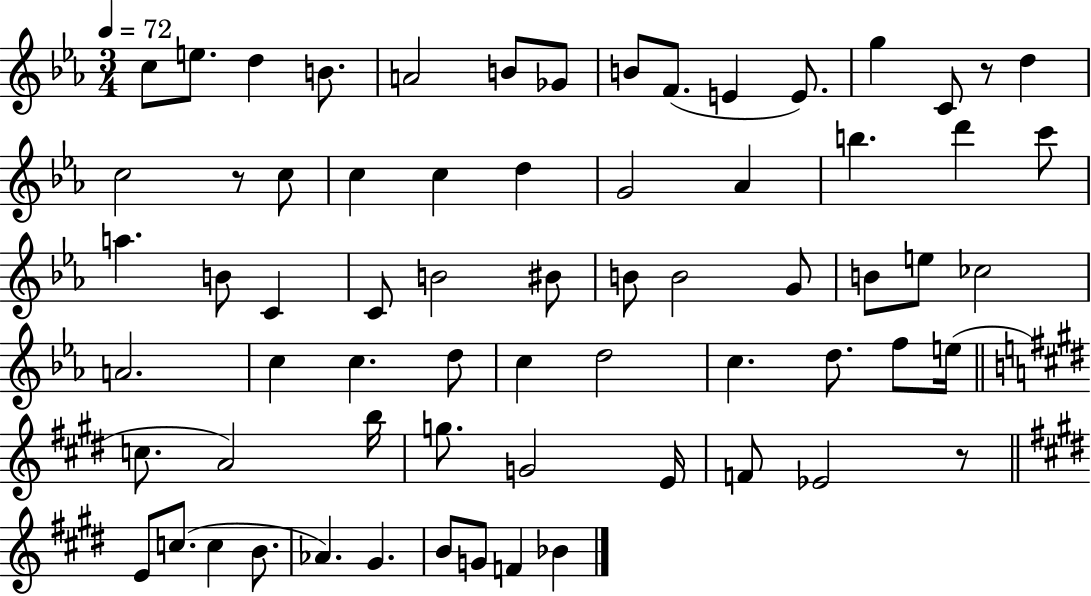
C5/e E5/e. D5/q B4/e. A4/h B4/e Gb4/e B4/e F4/e. E4/q E4/e. G5/q C4/e R/e D5/q C5/h R/e C5/e C5/q C5/q D5/q G4/h Ab4/q B5/q. D6/q C6/e A5/q. B4/e C4/q C4/e B4/h B#4/e B4/e B4/h G4/e B4/e E5/e Cb5/h A4/h. C5/q C5/q. D5/e C5/q D5/h C5/q. D5/e. F5/e E5/s C5/e. A4/h B5/s G5/e. G4/h E4/s F4/e Eb4/h R/e E4/e C5/e. C5/q B4/e. Ab4/q. G#4/q. B4/e G4/e F4/q Bb4/q